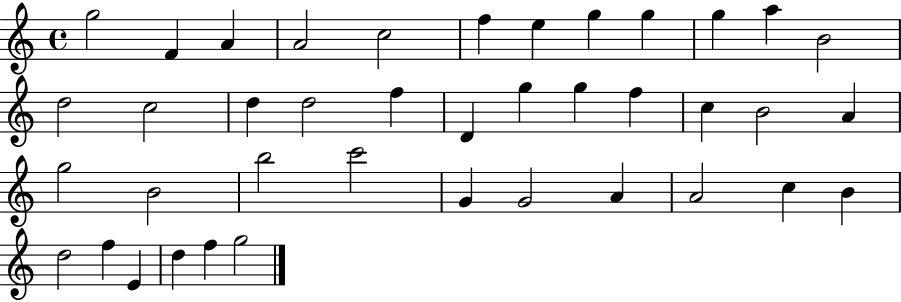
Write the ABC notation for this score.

X:1
T:
M:C
L:1/8
K:C
g4 F2 A2 | A4 c4 | f2 e2 g2 g2 | g2 a2 B4 |
d4 c4 | d2 d4 f2 | D2 g2 g2 f2 | c2 B4 A2 |
g4 B4 | b4 c'4 | G2 G4 A2 | A4 c2 B2 |
d4 f2 E2 | d2 f2 g4 |]